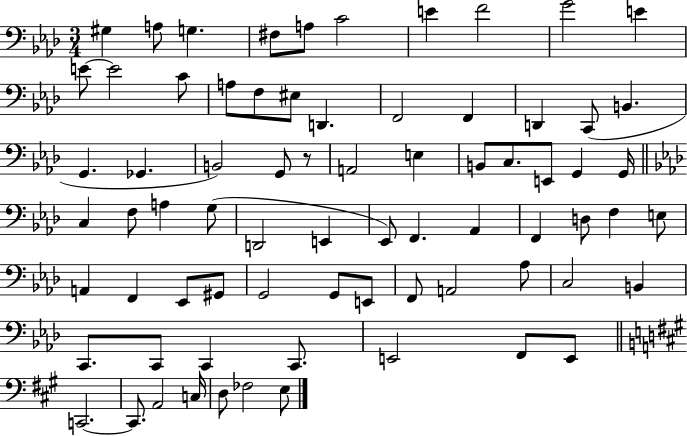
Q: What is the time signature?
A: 3/4